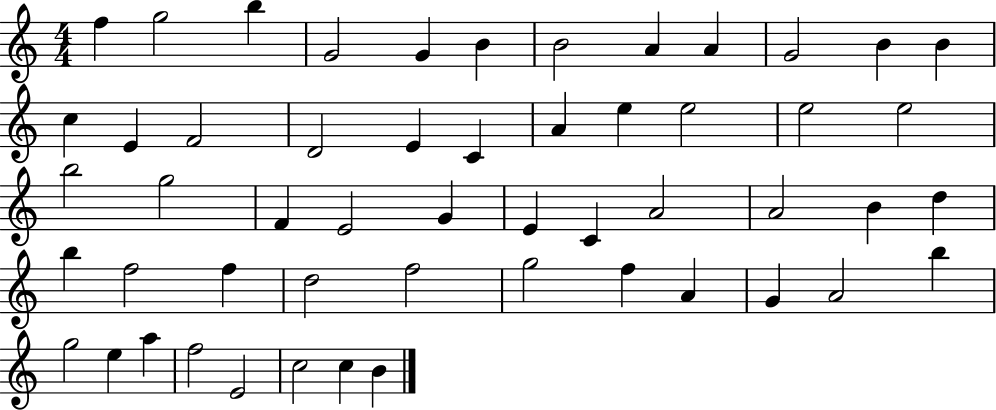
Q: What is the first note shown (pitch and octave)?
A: F5